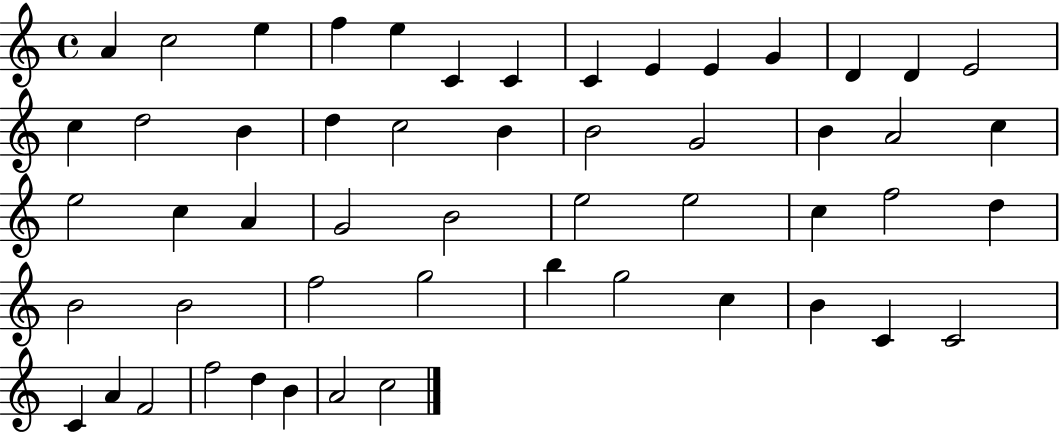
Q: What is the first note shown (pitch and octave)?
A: A4